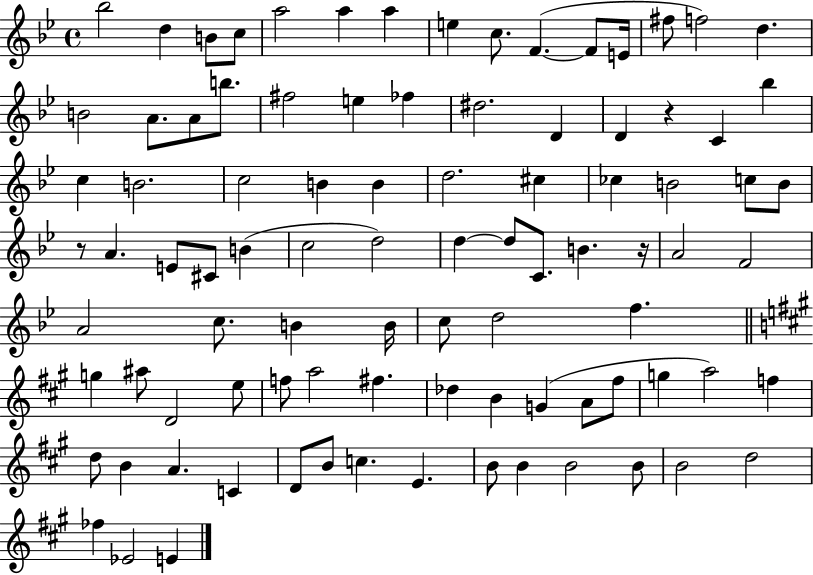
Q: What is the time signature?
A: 4/4